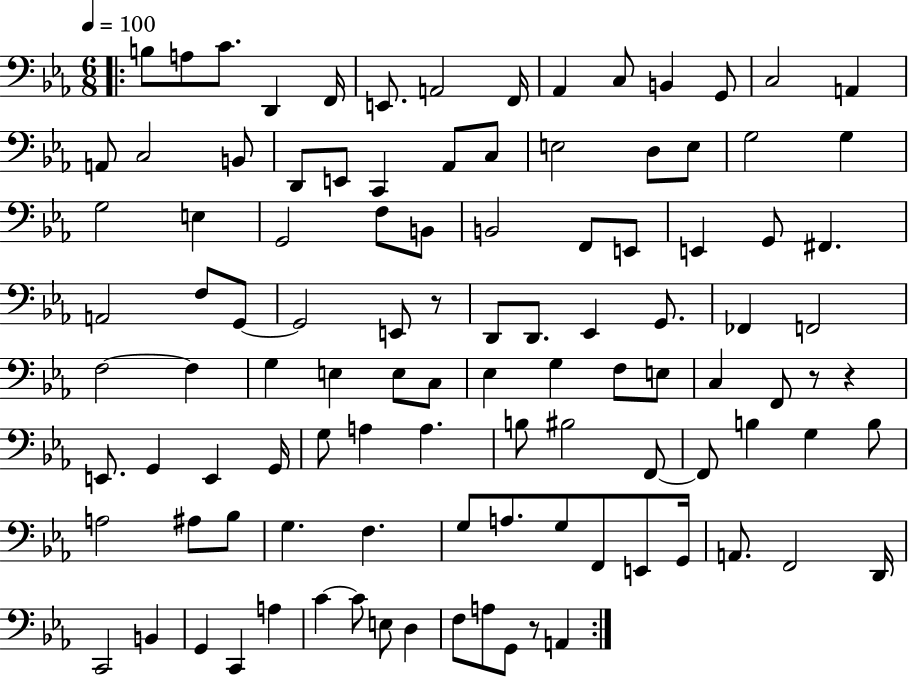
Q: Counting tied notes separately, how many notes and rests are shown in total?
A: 106